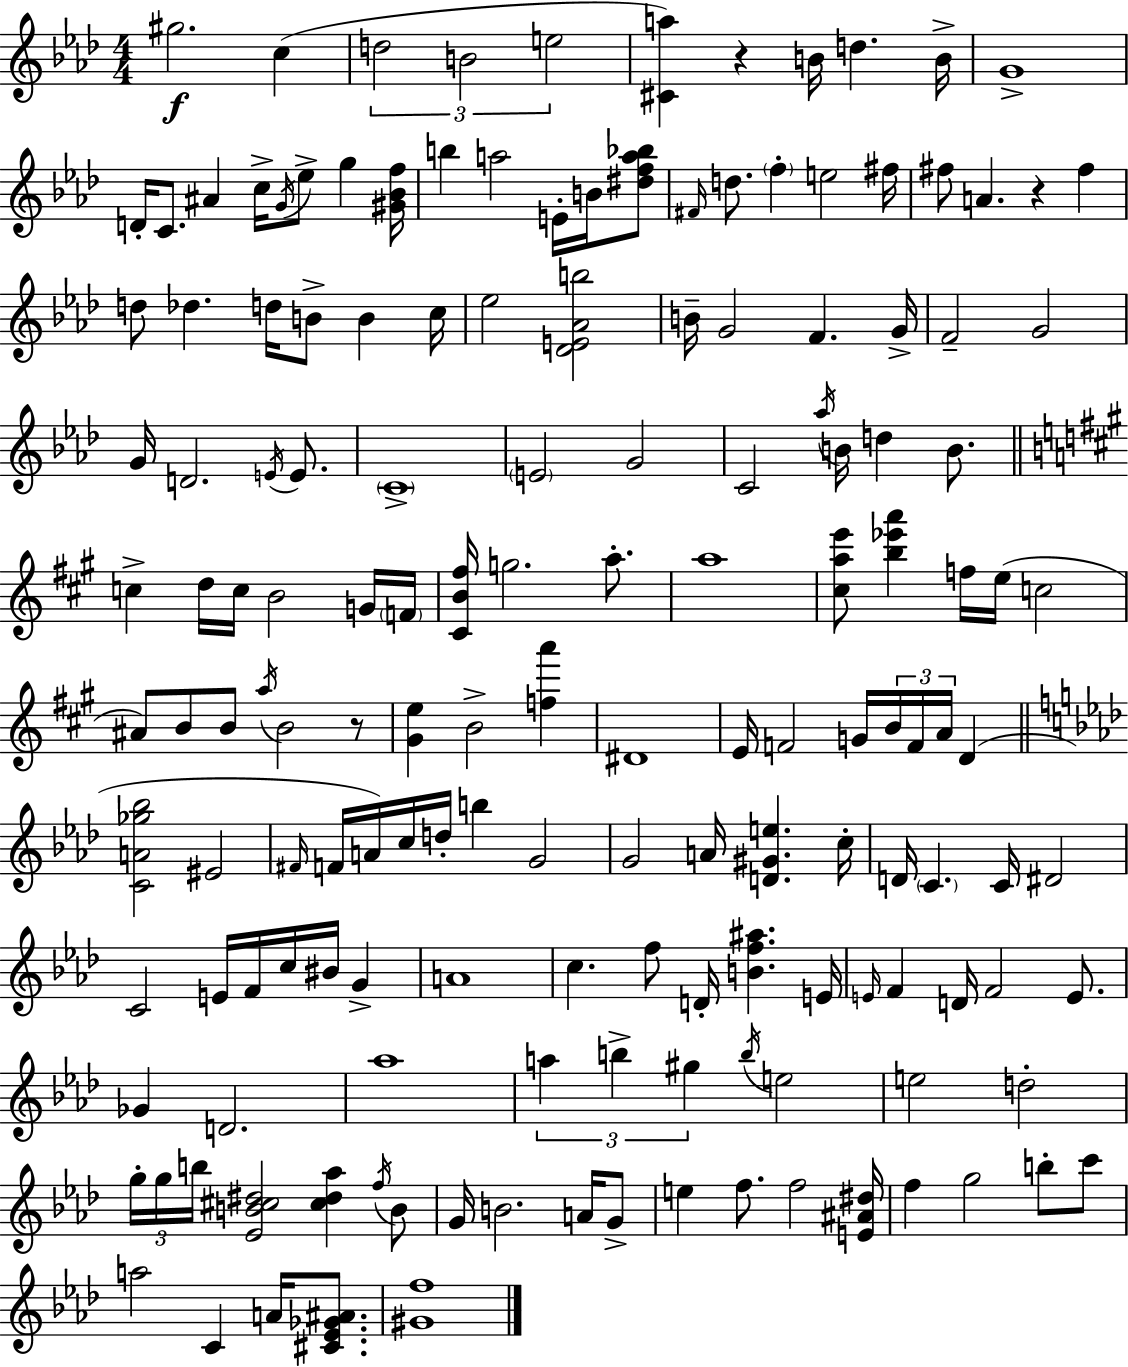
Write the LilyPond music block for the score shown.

{
  \clef treble
  \numericTimeSignature
  \time 4/4
  \key f \minor
  gis''2.\f c''4( | \tuplet 3/2 { d''2 b'2 e''2 } | <cis' a''>4) r4 b'16 d''4. b'16-> | g'1-> | \break d'16-. c'8. ais'4 c''16-> \acciaccatura { g'16 } ees''8-> g''4 <gis' bes' f''>16 | b''4 a''2 e'16-. b'16 <dis'' f'' a'' bes''>8 | \grace { fis'16 } d''8. \parenthesize f''4-. e''2 fis''16 | fis''8 a'4. r4 fis''4 | \break d''8 des''4. d''16 b'8-> b'4 c''16 | ees''2 <des' e' aes' b''>2 | b'16-- g'2 f'4. g'16-> | f'2-- g'2 | \break g'16 d'2. \acciaccatura { e'16 } e'8. | \parenthesize c'1-> | \parenthesize e'2 g'2 | c'2 \acciaccatura { aes''16 } b'16 d''4 b'8. | \break \bar "||" \break \key a \major c''4-> d''16 c''16 b'2 g'16 \parenthesize f'16 | <cis' b' fis''>16 g''2. a''8.-. | a''1 | <cis'' a'' e'''>8 <b'' ees''' a'''>4 f''16 e''16( c''2 | \break ais'8) b'8 b'8 \acciaccatura { a''16 } b'2 r8 | <gis' e''>4 b'2-> <f'' a'''>4 | dis'1 | e'16 f'2 g'16 \tuplet 3/2 { b'16 f'16 a'16 } d'4( | \break \bar "||" \break \key aes \major <c' a' ges'' bes''>2 eis'2 | \grace { fis'16 } f'16 a'16) c''16 d''16-. b''4 g'2 | g'2 a'16 <d' gis' e''>4. c''16-. | d'16 \parenthesize c'4. c'16 dis'2 | \break c'2 e'16 f'16 c''16 bis'16 g'4-> | a'1 | c''4. f''8 d'16-. <b' f'' ais''>4. e'16 | \grace { e'16 } f'4 d'16 f'2 e'8. | \break ges'4 d'2. | aes''1 | \tuplet 3/2 { a''4 b''4-> gis''4 } \acciaccatura { b''16 } e''2 | e''2 d''2-. | \break \tuplet 3/2 { g''16-. g''16 b''16 } <ees' b' cis'' dis''>2 <cis'' dis'' aes''>4 \acciaccatura { f''16 } b'8 | g'16 b'2. a'16 g'8-> | e''4 f''8. f''2 <e' ais' dis''>16 | f''4 g''2 b''8-. c'''8 | \break a''2 c'4 a'16 <cis' ees' ges' ais'>8. | <gis' f''>1 | \bar "|."
}